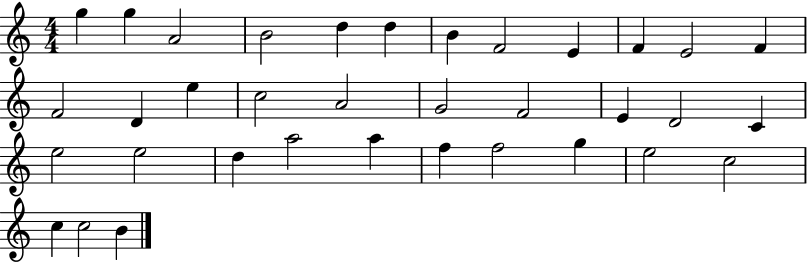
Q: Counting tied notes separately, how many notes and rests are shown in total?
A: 35